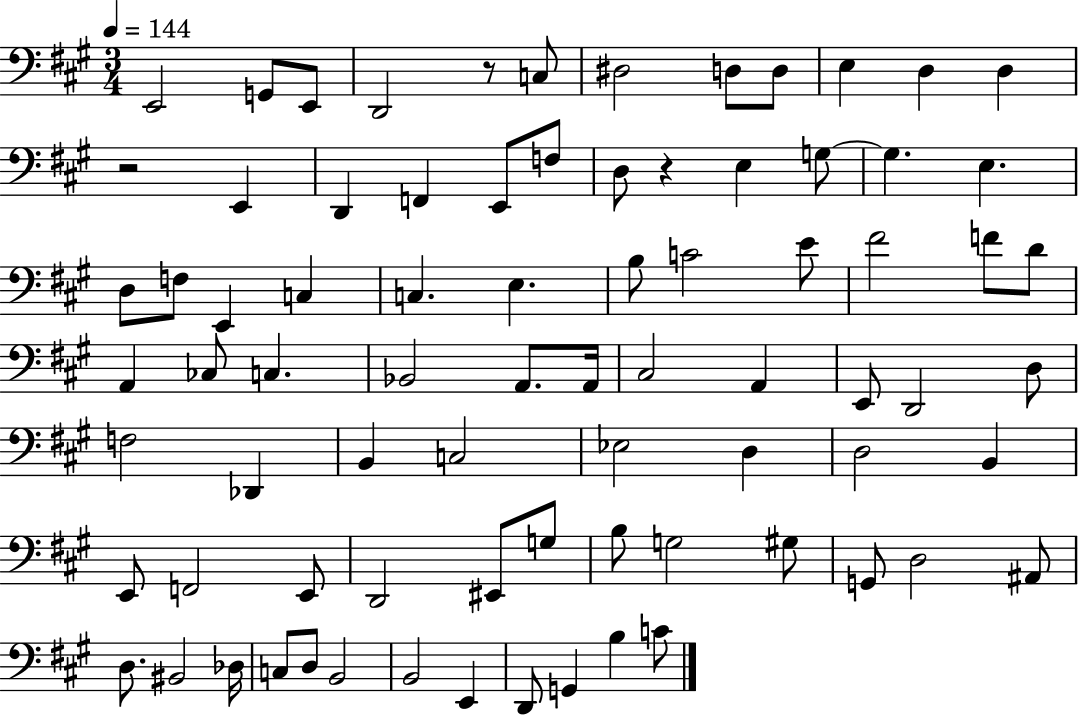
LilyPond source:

{
  \clef bass
  \numericTimeSignature
  \time 3/4
  \key a \major
  \tempo 4 = 144
  e,2 g,8 e,8 | d,2 r8 c8 | dis2 d8 d8 | e4 d4 d4 | \break r2 e,4 | d,4 f,4 e,8 f8 | d8 r4 e4 g8~ | g4. e4. | \break d8 f8 e,4 c4 | c4. e4. | b8 c'2 e'8 | fis'2 f'8 d'8 | \break a,4 ces8 c4. | bes,2 a,8. a,16 | cis2 a,4 | e,8 d,2 d8 | \break f2 des,4 | b,4 c2 | ees2 d4 | d2 b,4 | \break e,8 f,2 e,8 | d,2 eis,8 g8 | b8 g2 gis8 | g,8 d2 ais,8 | \break d8. bis,2 des16 | c8 d8 b,2 | b,2 e,4 | d,8 g,4 b4 c'8 | \break \bar "|."
}